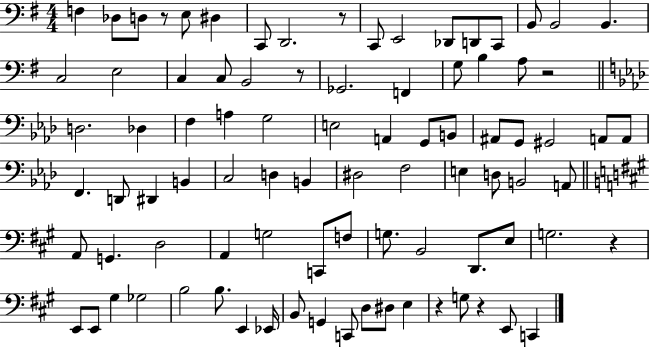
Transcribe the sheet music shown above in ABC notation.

X:1
T:
M:4/4
L:1/8
K:G clef=bass
=F,2 _D, =D, z E, ^D,2 | C,, D,,6 z | C,, E,,4 _D,, =D,, C,, | B,, B,,4 B,,3 |
C,4 E,4 | C,2 C, B,,4 z | _G,,6 =F,,2 | G, B,2 A, z4 ||
K:Ab clef=bass
=D,6 _D,2 | F,2 =A,2 G,4 | =E,4 =A,,2 G,, =B,, | ^A,, G,, ^G,,4 =A,, =A,, |
F,,3 =D,, ^D,,2 =B,,2 | C,4 =D,2 =B,,2 | ^D,4 F,4 | =E,2 =D, =B,,4 =A,, ||
K:A clef=bass
A,, =G,,3 D,4 | A,,2 =G,4 =C,, =F, | =G,3/2 B,,4 D,,3/2 E, | =G,6 z2 |
E,, E,, G,2 _G,4 | B,4 B,3/2 E,,2 _E,,/2 | B,, =G,,2 =C,, D, ^D, E,2 | z2 =G, z2 E,, =C,,2 |]